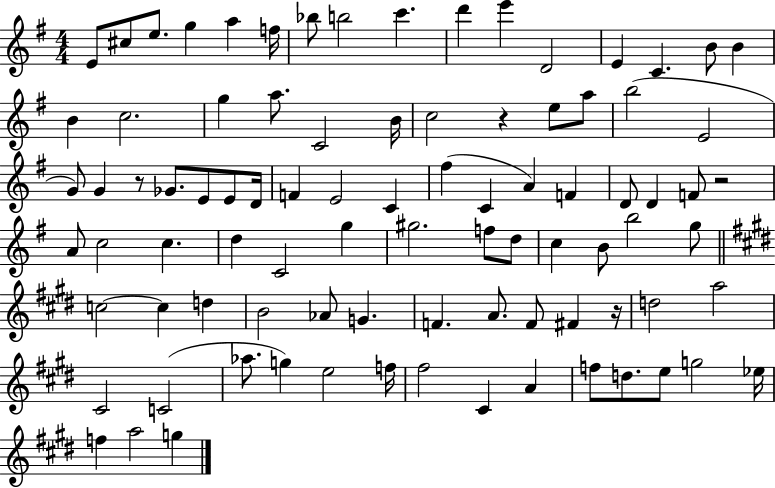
{
  \clef treble
  \numericTimeSignature
  \time 4/4
  \key g \major
  e'8 cis''8 e''8. g''4 a''4 f''16 | bes''8 b''2 c'''4. | d'''4 e'''4 d'2 | e'4 c'4. b'8 b'4 | \break b'4 c''2. | g''4 a''8. c'2 b'16 | c''2 r4 e''8 a''8 | b''2( e'2 | \break g'8) g'4 r8 ges'8. e'8 e'8 d'16 | f'4 e'2 c'4 | fis''4( c'4 a'4) f'4 | d'8 d'4 f'8 r2 | \break a'8 c''2 c''4. | d''4 c'2 g''4 | gis''2. f''8 d''8 | c''4 b'8 b''2 g''8 | \break \bar "||" \break \key e \major c''2~ c''4 d''4 | b'2 aes'8 g'4. | f'4. a'8. f'8 fis'4 r16 | d''2 a''2 | \break cis'2 c'2( | aes''8. g''4) e''2 f''16 | fis''2 cis'4 a'4 | f''8 d''8. e''8 g''2 ees''16 | \break f''4 a''2 g''4 | \bar "|."
}